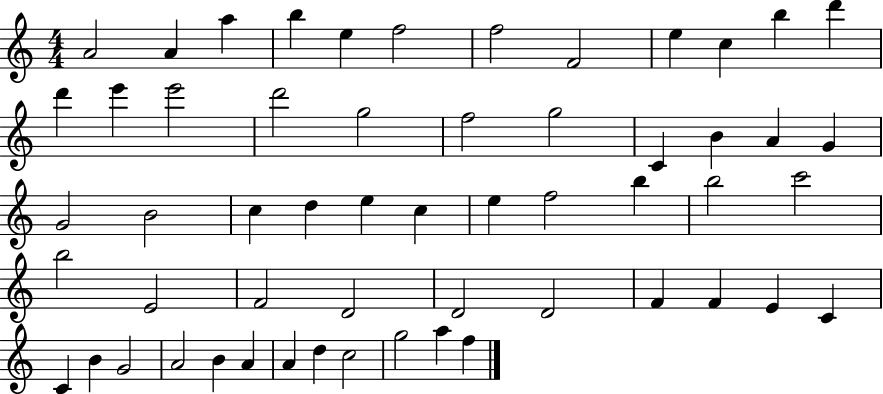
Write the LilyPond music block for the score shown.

{
  \clef treble
  \numericTimeSignature
  \time 4/4
  \key c \major
  a'2 a'4 a''4 | b''4 e''4 f''2 | f''2 f'2 | e''4 c''4 b''4 d'''4 | \break d'''4 e'''4 e'''2 | d'''2 g''2 | f''2 g''2 | c'4 b'4 a'4 g'4 | \break g'2 b'2 | c''4 d''4 e''4 c''4 | e''4 f''2 b''4 | b''2 c'''2 | \break b''2 e'2 | f'2 d'2 | d'2 d'2 | f'4 f'4 e'4 c'4 | \break c'4 b'4 g'2 | a'2 b'4 a'4 | a'4 d''4 c''2 | g''2 a''4 f''4 | \break \bar "|."
}